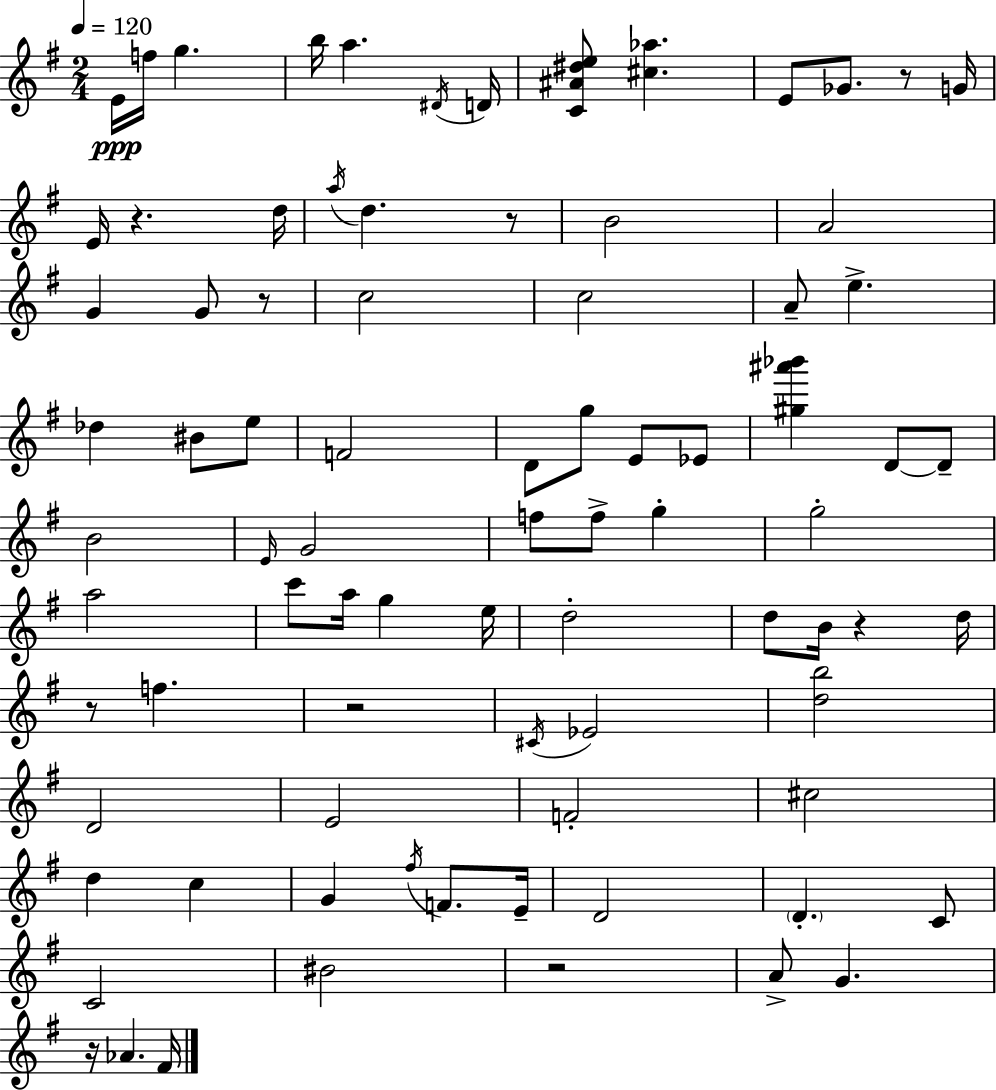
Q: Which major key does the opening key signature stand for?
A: G major